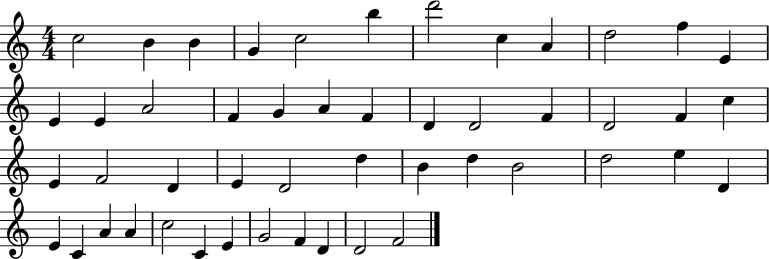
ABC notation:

X:1
T:
M:4/4
L:1/8
K:C
c4 B2 B2 | G2 c4 b2 | d'4 c2 A2 | d4 f2 E2 |
E2 E2 A4 | F2 G2 A2 F2 | D2 D4 F2 | D4 F2 c2 |
E2 F4 D2 | E2 D4 d2 | B2 d2 B4 | d4 e2 D2 |
E2 C2 A2 A2 | c4 C2 E2 | G4 F2 D2 | D4 F4 |]